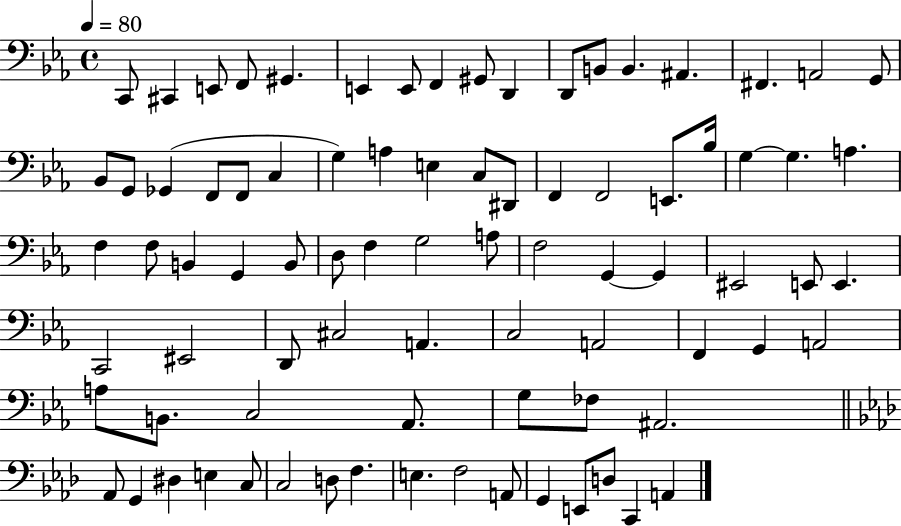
{
  \clef bass
  \time 4/4
  \defaultTimeSignature
  \key ees \major
  \tempo 4 = 80
  c,8 cis,4 e,8 f,8 gis,4. | e,4 e,8 f,4 gis,8 d,4 | d,8 b,8 b,4. ais,4. | fis,4. a,2 g,8 | \break bes,8 g,8 ges,4( f,8 f,8 c4 | g4) a4 e4 c8 dis,8 | f,4 f,2 e,8. bes16 | g4~ g4. a4. | \break f4 f8 b,4 g,4 b,8 | d8 f4 g2 a8 | f2 g,4~ g,4 | eis,2 e,8 e,4. | \break c,2 eis,2 | d,8 cis2 a,4. | c2 a,2 | f,4 g,4 a,2 | \break a8 b,8. c2 aes,8. | g8 fes8 ais,2. | \bar "||" \break \key aes \major aes,8 g,4 dis4 e4 c8 | c2 d8 f4. | e4. f2 a,8 | g,4 e,8 d8 c,4 a,4 | \break \bar "|."
}